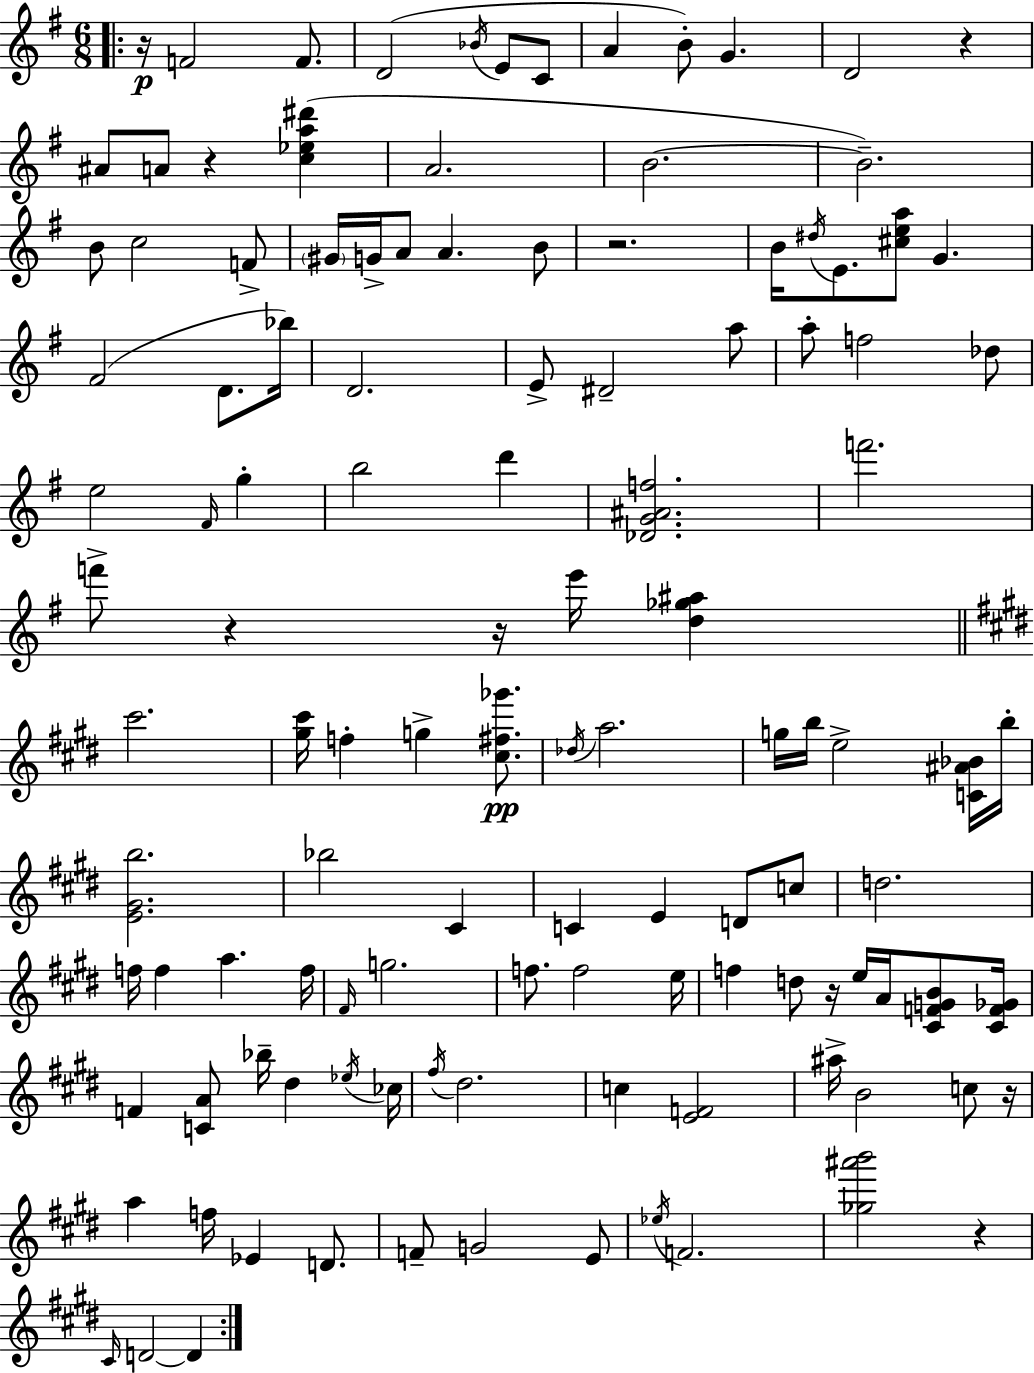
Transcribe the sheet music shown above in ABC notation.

X:1
T:
M:6/8
L:1/8
K:G
|: !p!z/2 =F4 =F3/2 | (D4 {/_B/2} E C | A2 .B) G3 | D4 z2 |
^A =A z2 ([c_e=a^d']2 | A6 | B6- | !tenuto!B6) |
B c4 !accent!=F | ^G/2 !accent!=G/2 A A3 B | z6 | B/2 {/^d/2} E3/2 [^cea] G3 |
(F4 D3/2 _b/2) | D6 | !accent!E !tenuto!^D4 a | .a =f4 _d |
e4 {F/2} .g2 | b4 d'2 | [_DG^A=f]6 | =f'6 |
!accent!=f' z2 z/2 e'/2 [d_g^a]2 ||
K:E
c'6 | [gc']/2 .=f2 !accent!=g2 !pp![c^f_g']3/2 | {/_d/2} a6 | =g/2 b/2 !accent!e4 [=C^A_B]/2 .=b/2 |
[EGb]6 | _b4 C2 | =C2 E2 =D =c | =d6 |
=f/2 =f2 a3 =f/2 | {F/2} =g6 | =f3/2 =f4 e/2 | =f2 =d z/2 e/2 A/2 [C=F=GB] [C=F_G]/2 |
=F2 [=CA] !tenuto!_b/2 d2 {/_e/2} _c/2 | {/f/2} d6 | =c2 [E=F]4 | !accent!^a/2 B4 =c z/2 |
a2 =f/2 _E2 =D3/2 | !tenuto!=F =G4 E | {/_e/2} =F6 | [_g^a'b']4 z2 |
{C/2} =D4- =D2 :|